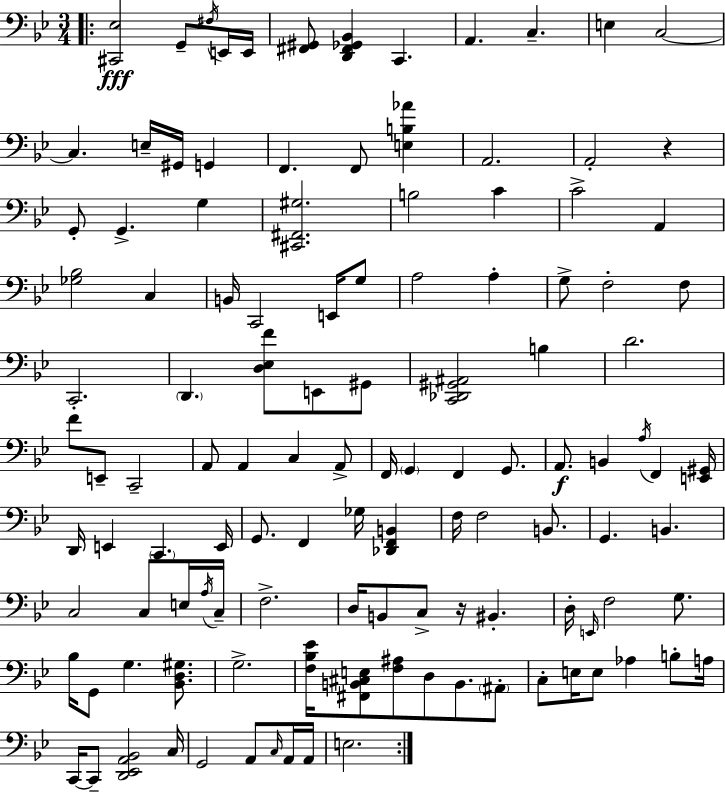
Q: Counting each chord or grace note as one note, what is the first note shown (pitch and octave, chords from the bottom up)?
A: [C#2,Eb3]